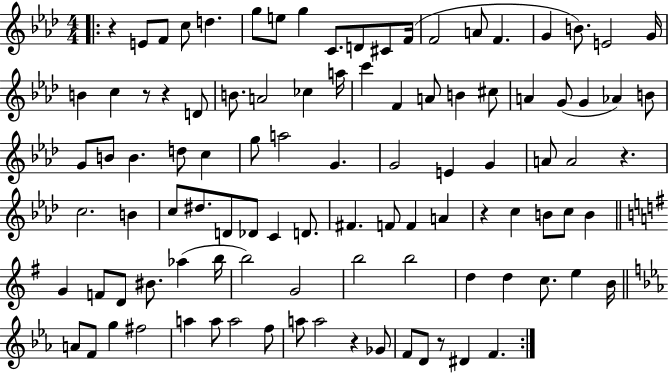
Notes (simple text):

R/q E4/e F4/e C5/e D5/q. G5/e E5/e G5/q C4/e. D4/e C#4/e F4/s F4/h A4/e F4/q. G4/q B4/e. E4/h G4/s B4/q C5/q R/e R/q D4/e B4/e. A4/h Cb5/q A5/s C6/q F4/q A4/e B4/q C#5/e A4/q G4/e G4/q Ab4/q B4/e G4/e B4/e B4/q. D5/e C5/q G5/e A5/h G4/q. G4/h E4/q G4/q A4/e A4/h R/q. C5/h. B4/q C5/e D#5/e. D4/e Db4/e C4/q D4/e. F#4/q. F4/e F4/q A4/q R/q C5/q B4/e C5/e B4/q G4/q F4/e D4/e B#4/e. Ab5/q B5/s B5/h G4/h B5/h B5/h D5/q D5/q C5/e. E5/q B4/s A4/e F4/e G5/q F#5/h A5/q A5/e A5/h F5/e A5/e A5/h R/q Gb4/e F4/e D4/e R/e D#4/q F4/q.